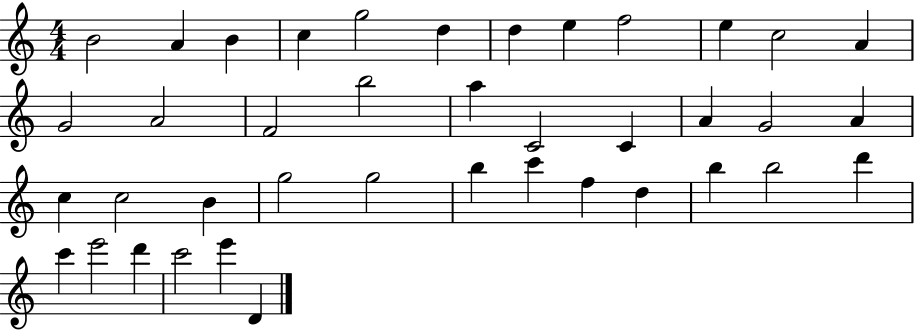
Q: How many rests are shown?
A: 0